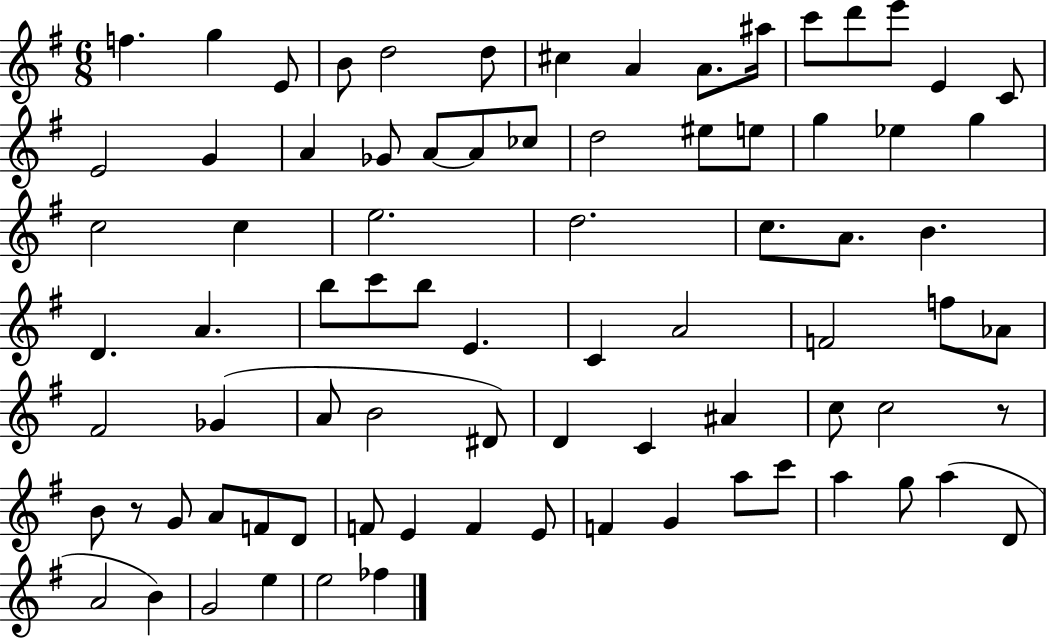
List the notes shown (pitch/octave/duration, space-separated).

F5/q. G5/q E4/e B4/e D5/h D5/e C#5/q A4/q A4/e. A#5/s C6/e D6/e E6/e E4/q C4/e E4/h G4/q A4/q Gb4/e A4/e A4/e Cb5/e D5/h E#5/e E5/e G5/q Eb5/q G5/q C5/h C5/q E5/h. D5/h. C5/e. A4/e. B4/q. D4/q. A4/q. B5/e C6/e B5/e E4/q. C4/q A4/h F4/h F5/e Ab4/e F#4/h Gb4/q A4/e B4/h D#4/e D4/q C4/q A#4/q C5/e C5/h R/e B4/e R/e G4/e A4/e F4/e D4/e F4/e E4/q F4/q E4/e F4/q G4/q A5/e C6/e A5/q G5/e A5/q D4/e A4/h B4/q G4/h E5/q E5/h Fb5/q